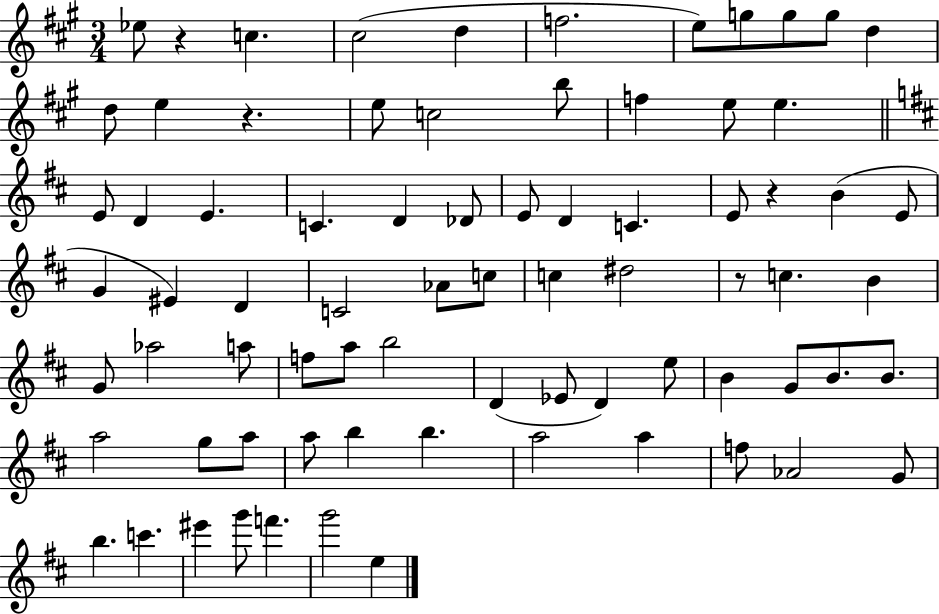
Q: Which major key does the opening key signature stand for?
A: A major